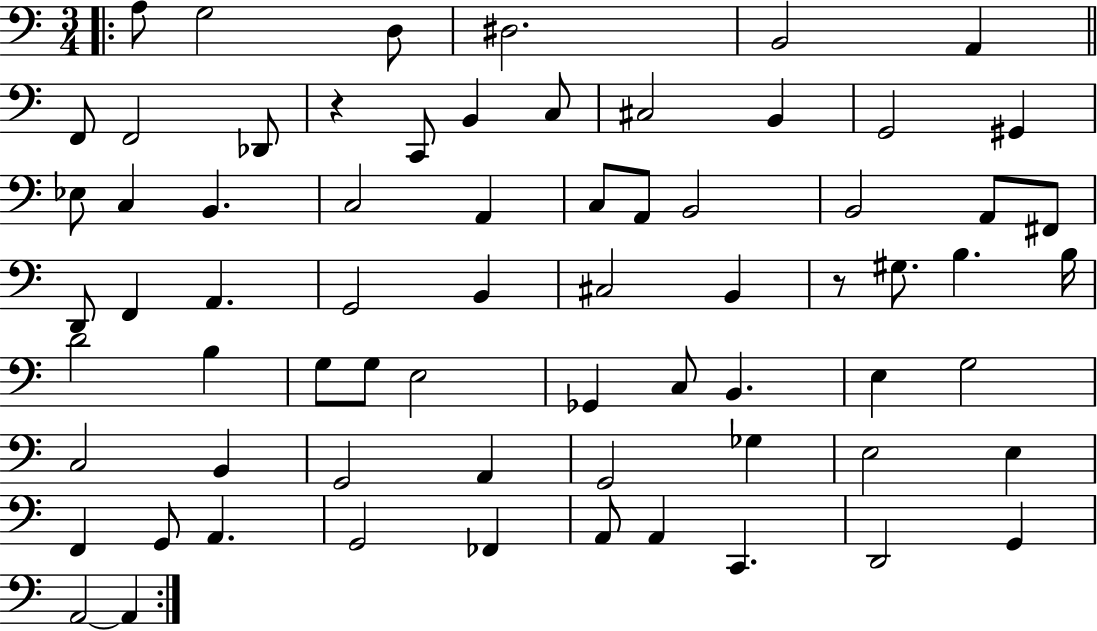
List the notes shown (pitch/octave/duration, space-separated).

A3/e G3/h D3/e D#3/h. B2/h A2/q F2/e F2/h Db2/e R/q C2/e B2/q C3/e C#3/h B2/q G2/h G#2/q Eb3/e C3/q B2/q. C3/h A2/q C3/e A2/e B2/h B2/h A2/e F#2/e D2/e F2/q A2/q. G2/h B2/q C#3/h B2/q R/e G#3/e. B3/q. B3/s D4/h B3/q G3/e G3/e E3/h Gb2/q C3/e B2/q. E3/q G3/h C3/h B2/q G2/h A2/q G2/h Gb3/q E3/h E3/q F2/q G2/e A2/q. G2/h Fb2/q A2/e A2/q C2/q. D2/h G2/q A2/h A2/q